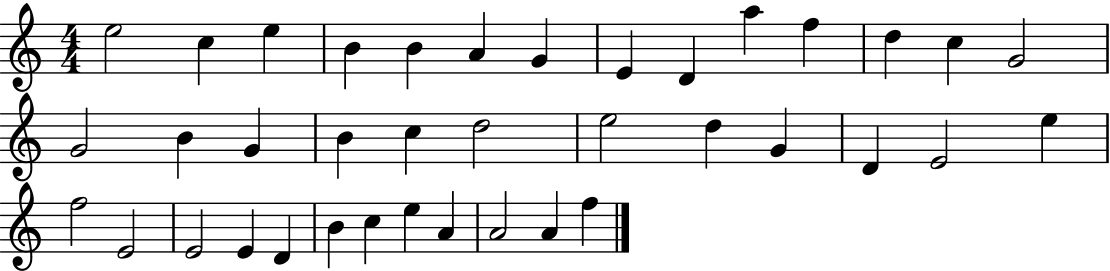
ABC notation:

X:1
T:
M:4/4
L:1/8
K:C
e4 c2 e2 | B2 B2 A2 G2 | E2 D2 a2 f2 | d2 c2 G4 |
G4 B2 G2 | B2 c2 d4 | e4 d2 G2 | D2 E4 e2 |
f4 E4 | E4 E2 D2 | B2 c2 e2 A2 | A4 A2 f2 |]